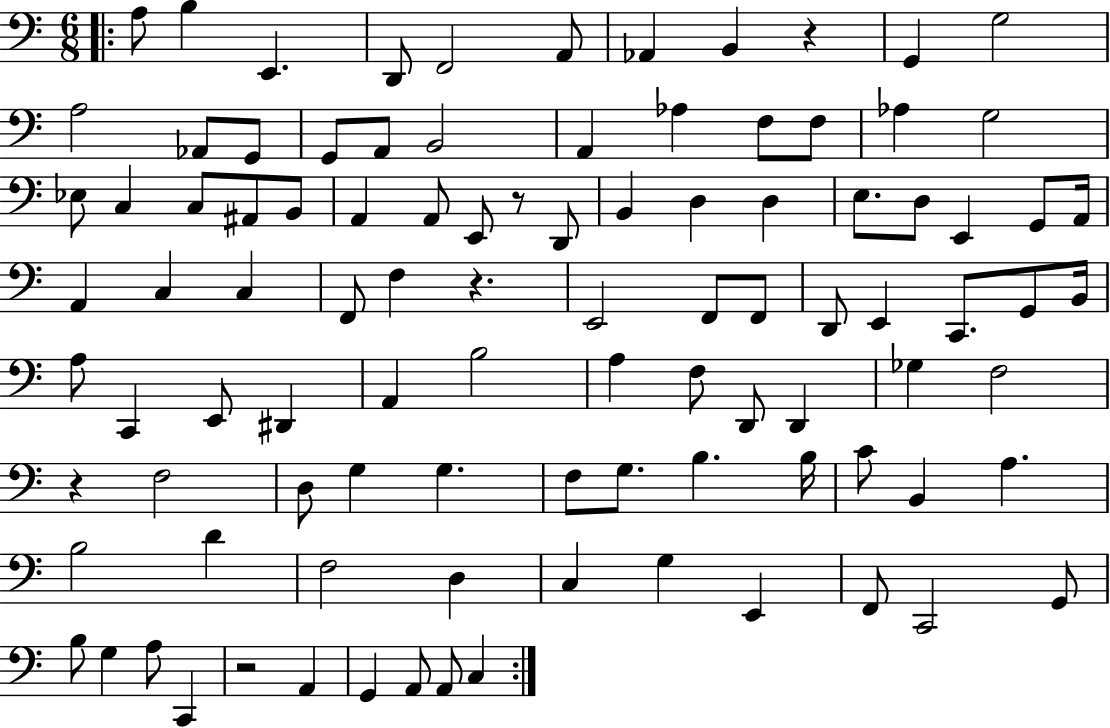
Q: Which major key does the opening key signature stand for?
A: C major